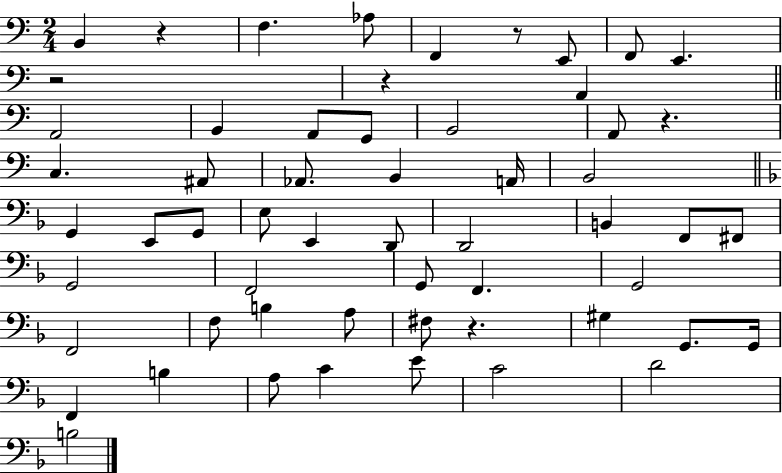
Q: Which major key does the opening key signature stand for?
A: C major